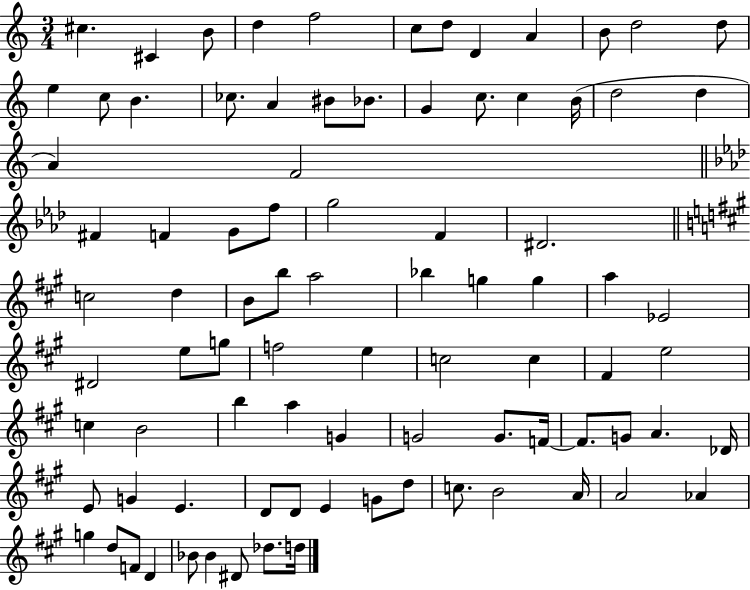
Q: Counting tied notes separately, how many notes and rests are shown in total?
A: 87